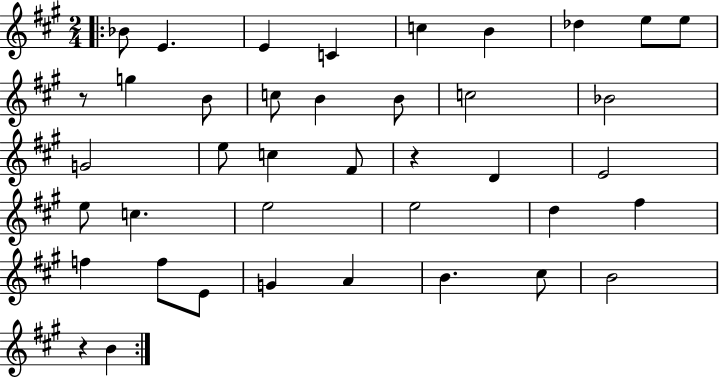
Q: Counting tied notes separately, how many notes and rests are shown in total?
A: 40